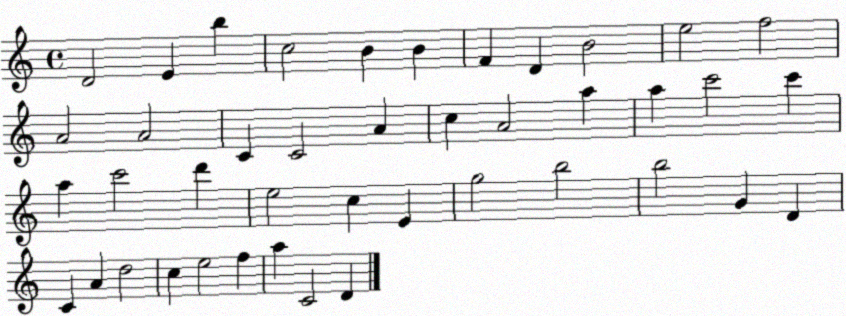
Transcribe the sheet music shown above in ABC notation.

X:1
T:
M:C
L:1/8
K:C
D4 E2 b2 | c4 B2 B2 | F2 D2 B4 | e4 f4 |
A4 A4 | C2 C4 A2 | c2 A4 a2 | a2 c'4 c'2 |
a2 c'4 d'2 | e4 c2 E2 | g4 b4 | b4 G2 D2 |
C2 A2 d4 | c2 e4 f2 | a2 C4 D2 |]